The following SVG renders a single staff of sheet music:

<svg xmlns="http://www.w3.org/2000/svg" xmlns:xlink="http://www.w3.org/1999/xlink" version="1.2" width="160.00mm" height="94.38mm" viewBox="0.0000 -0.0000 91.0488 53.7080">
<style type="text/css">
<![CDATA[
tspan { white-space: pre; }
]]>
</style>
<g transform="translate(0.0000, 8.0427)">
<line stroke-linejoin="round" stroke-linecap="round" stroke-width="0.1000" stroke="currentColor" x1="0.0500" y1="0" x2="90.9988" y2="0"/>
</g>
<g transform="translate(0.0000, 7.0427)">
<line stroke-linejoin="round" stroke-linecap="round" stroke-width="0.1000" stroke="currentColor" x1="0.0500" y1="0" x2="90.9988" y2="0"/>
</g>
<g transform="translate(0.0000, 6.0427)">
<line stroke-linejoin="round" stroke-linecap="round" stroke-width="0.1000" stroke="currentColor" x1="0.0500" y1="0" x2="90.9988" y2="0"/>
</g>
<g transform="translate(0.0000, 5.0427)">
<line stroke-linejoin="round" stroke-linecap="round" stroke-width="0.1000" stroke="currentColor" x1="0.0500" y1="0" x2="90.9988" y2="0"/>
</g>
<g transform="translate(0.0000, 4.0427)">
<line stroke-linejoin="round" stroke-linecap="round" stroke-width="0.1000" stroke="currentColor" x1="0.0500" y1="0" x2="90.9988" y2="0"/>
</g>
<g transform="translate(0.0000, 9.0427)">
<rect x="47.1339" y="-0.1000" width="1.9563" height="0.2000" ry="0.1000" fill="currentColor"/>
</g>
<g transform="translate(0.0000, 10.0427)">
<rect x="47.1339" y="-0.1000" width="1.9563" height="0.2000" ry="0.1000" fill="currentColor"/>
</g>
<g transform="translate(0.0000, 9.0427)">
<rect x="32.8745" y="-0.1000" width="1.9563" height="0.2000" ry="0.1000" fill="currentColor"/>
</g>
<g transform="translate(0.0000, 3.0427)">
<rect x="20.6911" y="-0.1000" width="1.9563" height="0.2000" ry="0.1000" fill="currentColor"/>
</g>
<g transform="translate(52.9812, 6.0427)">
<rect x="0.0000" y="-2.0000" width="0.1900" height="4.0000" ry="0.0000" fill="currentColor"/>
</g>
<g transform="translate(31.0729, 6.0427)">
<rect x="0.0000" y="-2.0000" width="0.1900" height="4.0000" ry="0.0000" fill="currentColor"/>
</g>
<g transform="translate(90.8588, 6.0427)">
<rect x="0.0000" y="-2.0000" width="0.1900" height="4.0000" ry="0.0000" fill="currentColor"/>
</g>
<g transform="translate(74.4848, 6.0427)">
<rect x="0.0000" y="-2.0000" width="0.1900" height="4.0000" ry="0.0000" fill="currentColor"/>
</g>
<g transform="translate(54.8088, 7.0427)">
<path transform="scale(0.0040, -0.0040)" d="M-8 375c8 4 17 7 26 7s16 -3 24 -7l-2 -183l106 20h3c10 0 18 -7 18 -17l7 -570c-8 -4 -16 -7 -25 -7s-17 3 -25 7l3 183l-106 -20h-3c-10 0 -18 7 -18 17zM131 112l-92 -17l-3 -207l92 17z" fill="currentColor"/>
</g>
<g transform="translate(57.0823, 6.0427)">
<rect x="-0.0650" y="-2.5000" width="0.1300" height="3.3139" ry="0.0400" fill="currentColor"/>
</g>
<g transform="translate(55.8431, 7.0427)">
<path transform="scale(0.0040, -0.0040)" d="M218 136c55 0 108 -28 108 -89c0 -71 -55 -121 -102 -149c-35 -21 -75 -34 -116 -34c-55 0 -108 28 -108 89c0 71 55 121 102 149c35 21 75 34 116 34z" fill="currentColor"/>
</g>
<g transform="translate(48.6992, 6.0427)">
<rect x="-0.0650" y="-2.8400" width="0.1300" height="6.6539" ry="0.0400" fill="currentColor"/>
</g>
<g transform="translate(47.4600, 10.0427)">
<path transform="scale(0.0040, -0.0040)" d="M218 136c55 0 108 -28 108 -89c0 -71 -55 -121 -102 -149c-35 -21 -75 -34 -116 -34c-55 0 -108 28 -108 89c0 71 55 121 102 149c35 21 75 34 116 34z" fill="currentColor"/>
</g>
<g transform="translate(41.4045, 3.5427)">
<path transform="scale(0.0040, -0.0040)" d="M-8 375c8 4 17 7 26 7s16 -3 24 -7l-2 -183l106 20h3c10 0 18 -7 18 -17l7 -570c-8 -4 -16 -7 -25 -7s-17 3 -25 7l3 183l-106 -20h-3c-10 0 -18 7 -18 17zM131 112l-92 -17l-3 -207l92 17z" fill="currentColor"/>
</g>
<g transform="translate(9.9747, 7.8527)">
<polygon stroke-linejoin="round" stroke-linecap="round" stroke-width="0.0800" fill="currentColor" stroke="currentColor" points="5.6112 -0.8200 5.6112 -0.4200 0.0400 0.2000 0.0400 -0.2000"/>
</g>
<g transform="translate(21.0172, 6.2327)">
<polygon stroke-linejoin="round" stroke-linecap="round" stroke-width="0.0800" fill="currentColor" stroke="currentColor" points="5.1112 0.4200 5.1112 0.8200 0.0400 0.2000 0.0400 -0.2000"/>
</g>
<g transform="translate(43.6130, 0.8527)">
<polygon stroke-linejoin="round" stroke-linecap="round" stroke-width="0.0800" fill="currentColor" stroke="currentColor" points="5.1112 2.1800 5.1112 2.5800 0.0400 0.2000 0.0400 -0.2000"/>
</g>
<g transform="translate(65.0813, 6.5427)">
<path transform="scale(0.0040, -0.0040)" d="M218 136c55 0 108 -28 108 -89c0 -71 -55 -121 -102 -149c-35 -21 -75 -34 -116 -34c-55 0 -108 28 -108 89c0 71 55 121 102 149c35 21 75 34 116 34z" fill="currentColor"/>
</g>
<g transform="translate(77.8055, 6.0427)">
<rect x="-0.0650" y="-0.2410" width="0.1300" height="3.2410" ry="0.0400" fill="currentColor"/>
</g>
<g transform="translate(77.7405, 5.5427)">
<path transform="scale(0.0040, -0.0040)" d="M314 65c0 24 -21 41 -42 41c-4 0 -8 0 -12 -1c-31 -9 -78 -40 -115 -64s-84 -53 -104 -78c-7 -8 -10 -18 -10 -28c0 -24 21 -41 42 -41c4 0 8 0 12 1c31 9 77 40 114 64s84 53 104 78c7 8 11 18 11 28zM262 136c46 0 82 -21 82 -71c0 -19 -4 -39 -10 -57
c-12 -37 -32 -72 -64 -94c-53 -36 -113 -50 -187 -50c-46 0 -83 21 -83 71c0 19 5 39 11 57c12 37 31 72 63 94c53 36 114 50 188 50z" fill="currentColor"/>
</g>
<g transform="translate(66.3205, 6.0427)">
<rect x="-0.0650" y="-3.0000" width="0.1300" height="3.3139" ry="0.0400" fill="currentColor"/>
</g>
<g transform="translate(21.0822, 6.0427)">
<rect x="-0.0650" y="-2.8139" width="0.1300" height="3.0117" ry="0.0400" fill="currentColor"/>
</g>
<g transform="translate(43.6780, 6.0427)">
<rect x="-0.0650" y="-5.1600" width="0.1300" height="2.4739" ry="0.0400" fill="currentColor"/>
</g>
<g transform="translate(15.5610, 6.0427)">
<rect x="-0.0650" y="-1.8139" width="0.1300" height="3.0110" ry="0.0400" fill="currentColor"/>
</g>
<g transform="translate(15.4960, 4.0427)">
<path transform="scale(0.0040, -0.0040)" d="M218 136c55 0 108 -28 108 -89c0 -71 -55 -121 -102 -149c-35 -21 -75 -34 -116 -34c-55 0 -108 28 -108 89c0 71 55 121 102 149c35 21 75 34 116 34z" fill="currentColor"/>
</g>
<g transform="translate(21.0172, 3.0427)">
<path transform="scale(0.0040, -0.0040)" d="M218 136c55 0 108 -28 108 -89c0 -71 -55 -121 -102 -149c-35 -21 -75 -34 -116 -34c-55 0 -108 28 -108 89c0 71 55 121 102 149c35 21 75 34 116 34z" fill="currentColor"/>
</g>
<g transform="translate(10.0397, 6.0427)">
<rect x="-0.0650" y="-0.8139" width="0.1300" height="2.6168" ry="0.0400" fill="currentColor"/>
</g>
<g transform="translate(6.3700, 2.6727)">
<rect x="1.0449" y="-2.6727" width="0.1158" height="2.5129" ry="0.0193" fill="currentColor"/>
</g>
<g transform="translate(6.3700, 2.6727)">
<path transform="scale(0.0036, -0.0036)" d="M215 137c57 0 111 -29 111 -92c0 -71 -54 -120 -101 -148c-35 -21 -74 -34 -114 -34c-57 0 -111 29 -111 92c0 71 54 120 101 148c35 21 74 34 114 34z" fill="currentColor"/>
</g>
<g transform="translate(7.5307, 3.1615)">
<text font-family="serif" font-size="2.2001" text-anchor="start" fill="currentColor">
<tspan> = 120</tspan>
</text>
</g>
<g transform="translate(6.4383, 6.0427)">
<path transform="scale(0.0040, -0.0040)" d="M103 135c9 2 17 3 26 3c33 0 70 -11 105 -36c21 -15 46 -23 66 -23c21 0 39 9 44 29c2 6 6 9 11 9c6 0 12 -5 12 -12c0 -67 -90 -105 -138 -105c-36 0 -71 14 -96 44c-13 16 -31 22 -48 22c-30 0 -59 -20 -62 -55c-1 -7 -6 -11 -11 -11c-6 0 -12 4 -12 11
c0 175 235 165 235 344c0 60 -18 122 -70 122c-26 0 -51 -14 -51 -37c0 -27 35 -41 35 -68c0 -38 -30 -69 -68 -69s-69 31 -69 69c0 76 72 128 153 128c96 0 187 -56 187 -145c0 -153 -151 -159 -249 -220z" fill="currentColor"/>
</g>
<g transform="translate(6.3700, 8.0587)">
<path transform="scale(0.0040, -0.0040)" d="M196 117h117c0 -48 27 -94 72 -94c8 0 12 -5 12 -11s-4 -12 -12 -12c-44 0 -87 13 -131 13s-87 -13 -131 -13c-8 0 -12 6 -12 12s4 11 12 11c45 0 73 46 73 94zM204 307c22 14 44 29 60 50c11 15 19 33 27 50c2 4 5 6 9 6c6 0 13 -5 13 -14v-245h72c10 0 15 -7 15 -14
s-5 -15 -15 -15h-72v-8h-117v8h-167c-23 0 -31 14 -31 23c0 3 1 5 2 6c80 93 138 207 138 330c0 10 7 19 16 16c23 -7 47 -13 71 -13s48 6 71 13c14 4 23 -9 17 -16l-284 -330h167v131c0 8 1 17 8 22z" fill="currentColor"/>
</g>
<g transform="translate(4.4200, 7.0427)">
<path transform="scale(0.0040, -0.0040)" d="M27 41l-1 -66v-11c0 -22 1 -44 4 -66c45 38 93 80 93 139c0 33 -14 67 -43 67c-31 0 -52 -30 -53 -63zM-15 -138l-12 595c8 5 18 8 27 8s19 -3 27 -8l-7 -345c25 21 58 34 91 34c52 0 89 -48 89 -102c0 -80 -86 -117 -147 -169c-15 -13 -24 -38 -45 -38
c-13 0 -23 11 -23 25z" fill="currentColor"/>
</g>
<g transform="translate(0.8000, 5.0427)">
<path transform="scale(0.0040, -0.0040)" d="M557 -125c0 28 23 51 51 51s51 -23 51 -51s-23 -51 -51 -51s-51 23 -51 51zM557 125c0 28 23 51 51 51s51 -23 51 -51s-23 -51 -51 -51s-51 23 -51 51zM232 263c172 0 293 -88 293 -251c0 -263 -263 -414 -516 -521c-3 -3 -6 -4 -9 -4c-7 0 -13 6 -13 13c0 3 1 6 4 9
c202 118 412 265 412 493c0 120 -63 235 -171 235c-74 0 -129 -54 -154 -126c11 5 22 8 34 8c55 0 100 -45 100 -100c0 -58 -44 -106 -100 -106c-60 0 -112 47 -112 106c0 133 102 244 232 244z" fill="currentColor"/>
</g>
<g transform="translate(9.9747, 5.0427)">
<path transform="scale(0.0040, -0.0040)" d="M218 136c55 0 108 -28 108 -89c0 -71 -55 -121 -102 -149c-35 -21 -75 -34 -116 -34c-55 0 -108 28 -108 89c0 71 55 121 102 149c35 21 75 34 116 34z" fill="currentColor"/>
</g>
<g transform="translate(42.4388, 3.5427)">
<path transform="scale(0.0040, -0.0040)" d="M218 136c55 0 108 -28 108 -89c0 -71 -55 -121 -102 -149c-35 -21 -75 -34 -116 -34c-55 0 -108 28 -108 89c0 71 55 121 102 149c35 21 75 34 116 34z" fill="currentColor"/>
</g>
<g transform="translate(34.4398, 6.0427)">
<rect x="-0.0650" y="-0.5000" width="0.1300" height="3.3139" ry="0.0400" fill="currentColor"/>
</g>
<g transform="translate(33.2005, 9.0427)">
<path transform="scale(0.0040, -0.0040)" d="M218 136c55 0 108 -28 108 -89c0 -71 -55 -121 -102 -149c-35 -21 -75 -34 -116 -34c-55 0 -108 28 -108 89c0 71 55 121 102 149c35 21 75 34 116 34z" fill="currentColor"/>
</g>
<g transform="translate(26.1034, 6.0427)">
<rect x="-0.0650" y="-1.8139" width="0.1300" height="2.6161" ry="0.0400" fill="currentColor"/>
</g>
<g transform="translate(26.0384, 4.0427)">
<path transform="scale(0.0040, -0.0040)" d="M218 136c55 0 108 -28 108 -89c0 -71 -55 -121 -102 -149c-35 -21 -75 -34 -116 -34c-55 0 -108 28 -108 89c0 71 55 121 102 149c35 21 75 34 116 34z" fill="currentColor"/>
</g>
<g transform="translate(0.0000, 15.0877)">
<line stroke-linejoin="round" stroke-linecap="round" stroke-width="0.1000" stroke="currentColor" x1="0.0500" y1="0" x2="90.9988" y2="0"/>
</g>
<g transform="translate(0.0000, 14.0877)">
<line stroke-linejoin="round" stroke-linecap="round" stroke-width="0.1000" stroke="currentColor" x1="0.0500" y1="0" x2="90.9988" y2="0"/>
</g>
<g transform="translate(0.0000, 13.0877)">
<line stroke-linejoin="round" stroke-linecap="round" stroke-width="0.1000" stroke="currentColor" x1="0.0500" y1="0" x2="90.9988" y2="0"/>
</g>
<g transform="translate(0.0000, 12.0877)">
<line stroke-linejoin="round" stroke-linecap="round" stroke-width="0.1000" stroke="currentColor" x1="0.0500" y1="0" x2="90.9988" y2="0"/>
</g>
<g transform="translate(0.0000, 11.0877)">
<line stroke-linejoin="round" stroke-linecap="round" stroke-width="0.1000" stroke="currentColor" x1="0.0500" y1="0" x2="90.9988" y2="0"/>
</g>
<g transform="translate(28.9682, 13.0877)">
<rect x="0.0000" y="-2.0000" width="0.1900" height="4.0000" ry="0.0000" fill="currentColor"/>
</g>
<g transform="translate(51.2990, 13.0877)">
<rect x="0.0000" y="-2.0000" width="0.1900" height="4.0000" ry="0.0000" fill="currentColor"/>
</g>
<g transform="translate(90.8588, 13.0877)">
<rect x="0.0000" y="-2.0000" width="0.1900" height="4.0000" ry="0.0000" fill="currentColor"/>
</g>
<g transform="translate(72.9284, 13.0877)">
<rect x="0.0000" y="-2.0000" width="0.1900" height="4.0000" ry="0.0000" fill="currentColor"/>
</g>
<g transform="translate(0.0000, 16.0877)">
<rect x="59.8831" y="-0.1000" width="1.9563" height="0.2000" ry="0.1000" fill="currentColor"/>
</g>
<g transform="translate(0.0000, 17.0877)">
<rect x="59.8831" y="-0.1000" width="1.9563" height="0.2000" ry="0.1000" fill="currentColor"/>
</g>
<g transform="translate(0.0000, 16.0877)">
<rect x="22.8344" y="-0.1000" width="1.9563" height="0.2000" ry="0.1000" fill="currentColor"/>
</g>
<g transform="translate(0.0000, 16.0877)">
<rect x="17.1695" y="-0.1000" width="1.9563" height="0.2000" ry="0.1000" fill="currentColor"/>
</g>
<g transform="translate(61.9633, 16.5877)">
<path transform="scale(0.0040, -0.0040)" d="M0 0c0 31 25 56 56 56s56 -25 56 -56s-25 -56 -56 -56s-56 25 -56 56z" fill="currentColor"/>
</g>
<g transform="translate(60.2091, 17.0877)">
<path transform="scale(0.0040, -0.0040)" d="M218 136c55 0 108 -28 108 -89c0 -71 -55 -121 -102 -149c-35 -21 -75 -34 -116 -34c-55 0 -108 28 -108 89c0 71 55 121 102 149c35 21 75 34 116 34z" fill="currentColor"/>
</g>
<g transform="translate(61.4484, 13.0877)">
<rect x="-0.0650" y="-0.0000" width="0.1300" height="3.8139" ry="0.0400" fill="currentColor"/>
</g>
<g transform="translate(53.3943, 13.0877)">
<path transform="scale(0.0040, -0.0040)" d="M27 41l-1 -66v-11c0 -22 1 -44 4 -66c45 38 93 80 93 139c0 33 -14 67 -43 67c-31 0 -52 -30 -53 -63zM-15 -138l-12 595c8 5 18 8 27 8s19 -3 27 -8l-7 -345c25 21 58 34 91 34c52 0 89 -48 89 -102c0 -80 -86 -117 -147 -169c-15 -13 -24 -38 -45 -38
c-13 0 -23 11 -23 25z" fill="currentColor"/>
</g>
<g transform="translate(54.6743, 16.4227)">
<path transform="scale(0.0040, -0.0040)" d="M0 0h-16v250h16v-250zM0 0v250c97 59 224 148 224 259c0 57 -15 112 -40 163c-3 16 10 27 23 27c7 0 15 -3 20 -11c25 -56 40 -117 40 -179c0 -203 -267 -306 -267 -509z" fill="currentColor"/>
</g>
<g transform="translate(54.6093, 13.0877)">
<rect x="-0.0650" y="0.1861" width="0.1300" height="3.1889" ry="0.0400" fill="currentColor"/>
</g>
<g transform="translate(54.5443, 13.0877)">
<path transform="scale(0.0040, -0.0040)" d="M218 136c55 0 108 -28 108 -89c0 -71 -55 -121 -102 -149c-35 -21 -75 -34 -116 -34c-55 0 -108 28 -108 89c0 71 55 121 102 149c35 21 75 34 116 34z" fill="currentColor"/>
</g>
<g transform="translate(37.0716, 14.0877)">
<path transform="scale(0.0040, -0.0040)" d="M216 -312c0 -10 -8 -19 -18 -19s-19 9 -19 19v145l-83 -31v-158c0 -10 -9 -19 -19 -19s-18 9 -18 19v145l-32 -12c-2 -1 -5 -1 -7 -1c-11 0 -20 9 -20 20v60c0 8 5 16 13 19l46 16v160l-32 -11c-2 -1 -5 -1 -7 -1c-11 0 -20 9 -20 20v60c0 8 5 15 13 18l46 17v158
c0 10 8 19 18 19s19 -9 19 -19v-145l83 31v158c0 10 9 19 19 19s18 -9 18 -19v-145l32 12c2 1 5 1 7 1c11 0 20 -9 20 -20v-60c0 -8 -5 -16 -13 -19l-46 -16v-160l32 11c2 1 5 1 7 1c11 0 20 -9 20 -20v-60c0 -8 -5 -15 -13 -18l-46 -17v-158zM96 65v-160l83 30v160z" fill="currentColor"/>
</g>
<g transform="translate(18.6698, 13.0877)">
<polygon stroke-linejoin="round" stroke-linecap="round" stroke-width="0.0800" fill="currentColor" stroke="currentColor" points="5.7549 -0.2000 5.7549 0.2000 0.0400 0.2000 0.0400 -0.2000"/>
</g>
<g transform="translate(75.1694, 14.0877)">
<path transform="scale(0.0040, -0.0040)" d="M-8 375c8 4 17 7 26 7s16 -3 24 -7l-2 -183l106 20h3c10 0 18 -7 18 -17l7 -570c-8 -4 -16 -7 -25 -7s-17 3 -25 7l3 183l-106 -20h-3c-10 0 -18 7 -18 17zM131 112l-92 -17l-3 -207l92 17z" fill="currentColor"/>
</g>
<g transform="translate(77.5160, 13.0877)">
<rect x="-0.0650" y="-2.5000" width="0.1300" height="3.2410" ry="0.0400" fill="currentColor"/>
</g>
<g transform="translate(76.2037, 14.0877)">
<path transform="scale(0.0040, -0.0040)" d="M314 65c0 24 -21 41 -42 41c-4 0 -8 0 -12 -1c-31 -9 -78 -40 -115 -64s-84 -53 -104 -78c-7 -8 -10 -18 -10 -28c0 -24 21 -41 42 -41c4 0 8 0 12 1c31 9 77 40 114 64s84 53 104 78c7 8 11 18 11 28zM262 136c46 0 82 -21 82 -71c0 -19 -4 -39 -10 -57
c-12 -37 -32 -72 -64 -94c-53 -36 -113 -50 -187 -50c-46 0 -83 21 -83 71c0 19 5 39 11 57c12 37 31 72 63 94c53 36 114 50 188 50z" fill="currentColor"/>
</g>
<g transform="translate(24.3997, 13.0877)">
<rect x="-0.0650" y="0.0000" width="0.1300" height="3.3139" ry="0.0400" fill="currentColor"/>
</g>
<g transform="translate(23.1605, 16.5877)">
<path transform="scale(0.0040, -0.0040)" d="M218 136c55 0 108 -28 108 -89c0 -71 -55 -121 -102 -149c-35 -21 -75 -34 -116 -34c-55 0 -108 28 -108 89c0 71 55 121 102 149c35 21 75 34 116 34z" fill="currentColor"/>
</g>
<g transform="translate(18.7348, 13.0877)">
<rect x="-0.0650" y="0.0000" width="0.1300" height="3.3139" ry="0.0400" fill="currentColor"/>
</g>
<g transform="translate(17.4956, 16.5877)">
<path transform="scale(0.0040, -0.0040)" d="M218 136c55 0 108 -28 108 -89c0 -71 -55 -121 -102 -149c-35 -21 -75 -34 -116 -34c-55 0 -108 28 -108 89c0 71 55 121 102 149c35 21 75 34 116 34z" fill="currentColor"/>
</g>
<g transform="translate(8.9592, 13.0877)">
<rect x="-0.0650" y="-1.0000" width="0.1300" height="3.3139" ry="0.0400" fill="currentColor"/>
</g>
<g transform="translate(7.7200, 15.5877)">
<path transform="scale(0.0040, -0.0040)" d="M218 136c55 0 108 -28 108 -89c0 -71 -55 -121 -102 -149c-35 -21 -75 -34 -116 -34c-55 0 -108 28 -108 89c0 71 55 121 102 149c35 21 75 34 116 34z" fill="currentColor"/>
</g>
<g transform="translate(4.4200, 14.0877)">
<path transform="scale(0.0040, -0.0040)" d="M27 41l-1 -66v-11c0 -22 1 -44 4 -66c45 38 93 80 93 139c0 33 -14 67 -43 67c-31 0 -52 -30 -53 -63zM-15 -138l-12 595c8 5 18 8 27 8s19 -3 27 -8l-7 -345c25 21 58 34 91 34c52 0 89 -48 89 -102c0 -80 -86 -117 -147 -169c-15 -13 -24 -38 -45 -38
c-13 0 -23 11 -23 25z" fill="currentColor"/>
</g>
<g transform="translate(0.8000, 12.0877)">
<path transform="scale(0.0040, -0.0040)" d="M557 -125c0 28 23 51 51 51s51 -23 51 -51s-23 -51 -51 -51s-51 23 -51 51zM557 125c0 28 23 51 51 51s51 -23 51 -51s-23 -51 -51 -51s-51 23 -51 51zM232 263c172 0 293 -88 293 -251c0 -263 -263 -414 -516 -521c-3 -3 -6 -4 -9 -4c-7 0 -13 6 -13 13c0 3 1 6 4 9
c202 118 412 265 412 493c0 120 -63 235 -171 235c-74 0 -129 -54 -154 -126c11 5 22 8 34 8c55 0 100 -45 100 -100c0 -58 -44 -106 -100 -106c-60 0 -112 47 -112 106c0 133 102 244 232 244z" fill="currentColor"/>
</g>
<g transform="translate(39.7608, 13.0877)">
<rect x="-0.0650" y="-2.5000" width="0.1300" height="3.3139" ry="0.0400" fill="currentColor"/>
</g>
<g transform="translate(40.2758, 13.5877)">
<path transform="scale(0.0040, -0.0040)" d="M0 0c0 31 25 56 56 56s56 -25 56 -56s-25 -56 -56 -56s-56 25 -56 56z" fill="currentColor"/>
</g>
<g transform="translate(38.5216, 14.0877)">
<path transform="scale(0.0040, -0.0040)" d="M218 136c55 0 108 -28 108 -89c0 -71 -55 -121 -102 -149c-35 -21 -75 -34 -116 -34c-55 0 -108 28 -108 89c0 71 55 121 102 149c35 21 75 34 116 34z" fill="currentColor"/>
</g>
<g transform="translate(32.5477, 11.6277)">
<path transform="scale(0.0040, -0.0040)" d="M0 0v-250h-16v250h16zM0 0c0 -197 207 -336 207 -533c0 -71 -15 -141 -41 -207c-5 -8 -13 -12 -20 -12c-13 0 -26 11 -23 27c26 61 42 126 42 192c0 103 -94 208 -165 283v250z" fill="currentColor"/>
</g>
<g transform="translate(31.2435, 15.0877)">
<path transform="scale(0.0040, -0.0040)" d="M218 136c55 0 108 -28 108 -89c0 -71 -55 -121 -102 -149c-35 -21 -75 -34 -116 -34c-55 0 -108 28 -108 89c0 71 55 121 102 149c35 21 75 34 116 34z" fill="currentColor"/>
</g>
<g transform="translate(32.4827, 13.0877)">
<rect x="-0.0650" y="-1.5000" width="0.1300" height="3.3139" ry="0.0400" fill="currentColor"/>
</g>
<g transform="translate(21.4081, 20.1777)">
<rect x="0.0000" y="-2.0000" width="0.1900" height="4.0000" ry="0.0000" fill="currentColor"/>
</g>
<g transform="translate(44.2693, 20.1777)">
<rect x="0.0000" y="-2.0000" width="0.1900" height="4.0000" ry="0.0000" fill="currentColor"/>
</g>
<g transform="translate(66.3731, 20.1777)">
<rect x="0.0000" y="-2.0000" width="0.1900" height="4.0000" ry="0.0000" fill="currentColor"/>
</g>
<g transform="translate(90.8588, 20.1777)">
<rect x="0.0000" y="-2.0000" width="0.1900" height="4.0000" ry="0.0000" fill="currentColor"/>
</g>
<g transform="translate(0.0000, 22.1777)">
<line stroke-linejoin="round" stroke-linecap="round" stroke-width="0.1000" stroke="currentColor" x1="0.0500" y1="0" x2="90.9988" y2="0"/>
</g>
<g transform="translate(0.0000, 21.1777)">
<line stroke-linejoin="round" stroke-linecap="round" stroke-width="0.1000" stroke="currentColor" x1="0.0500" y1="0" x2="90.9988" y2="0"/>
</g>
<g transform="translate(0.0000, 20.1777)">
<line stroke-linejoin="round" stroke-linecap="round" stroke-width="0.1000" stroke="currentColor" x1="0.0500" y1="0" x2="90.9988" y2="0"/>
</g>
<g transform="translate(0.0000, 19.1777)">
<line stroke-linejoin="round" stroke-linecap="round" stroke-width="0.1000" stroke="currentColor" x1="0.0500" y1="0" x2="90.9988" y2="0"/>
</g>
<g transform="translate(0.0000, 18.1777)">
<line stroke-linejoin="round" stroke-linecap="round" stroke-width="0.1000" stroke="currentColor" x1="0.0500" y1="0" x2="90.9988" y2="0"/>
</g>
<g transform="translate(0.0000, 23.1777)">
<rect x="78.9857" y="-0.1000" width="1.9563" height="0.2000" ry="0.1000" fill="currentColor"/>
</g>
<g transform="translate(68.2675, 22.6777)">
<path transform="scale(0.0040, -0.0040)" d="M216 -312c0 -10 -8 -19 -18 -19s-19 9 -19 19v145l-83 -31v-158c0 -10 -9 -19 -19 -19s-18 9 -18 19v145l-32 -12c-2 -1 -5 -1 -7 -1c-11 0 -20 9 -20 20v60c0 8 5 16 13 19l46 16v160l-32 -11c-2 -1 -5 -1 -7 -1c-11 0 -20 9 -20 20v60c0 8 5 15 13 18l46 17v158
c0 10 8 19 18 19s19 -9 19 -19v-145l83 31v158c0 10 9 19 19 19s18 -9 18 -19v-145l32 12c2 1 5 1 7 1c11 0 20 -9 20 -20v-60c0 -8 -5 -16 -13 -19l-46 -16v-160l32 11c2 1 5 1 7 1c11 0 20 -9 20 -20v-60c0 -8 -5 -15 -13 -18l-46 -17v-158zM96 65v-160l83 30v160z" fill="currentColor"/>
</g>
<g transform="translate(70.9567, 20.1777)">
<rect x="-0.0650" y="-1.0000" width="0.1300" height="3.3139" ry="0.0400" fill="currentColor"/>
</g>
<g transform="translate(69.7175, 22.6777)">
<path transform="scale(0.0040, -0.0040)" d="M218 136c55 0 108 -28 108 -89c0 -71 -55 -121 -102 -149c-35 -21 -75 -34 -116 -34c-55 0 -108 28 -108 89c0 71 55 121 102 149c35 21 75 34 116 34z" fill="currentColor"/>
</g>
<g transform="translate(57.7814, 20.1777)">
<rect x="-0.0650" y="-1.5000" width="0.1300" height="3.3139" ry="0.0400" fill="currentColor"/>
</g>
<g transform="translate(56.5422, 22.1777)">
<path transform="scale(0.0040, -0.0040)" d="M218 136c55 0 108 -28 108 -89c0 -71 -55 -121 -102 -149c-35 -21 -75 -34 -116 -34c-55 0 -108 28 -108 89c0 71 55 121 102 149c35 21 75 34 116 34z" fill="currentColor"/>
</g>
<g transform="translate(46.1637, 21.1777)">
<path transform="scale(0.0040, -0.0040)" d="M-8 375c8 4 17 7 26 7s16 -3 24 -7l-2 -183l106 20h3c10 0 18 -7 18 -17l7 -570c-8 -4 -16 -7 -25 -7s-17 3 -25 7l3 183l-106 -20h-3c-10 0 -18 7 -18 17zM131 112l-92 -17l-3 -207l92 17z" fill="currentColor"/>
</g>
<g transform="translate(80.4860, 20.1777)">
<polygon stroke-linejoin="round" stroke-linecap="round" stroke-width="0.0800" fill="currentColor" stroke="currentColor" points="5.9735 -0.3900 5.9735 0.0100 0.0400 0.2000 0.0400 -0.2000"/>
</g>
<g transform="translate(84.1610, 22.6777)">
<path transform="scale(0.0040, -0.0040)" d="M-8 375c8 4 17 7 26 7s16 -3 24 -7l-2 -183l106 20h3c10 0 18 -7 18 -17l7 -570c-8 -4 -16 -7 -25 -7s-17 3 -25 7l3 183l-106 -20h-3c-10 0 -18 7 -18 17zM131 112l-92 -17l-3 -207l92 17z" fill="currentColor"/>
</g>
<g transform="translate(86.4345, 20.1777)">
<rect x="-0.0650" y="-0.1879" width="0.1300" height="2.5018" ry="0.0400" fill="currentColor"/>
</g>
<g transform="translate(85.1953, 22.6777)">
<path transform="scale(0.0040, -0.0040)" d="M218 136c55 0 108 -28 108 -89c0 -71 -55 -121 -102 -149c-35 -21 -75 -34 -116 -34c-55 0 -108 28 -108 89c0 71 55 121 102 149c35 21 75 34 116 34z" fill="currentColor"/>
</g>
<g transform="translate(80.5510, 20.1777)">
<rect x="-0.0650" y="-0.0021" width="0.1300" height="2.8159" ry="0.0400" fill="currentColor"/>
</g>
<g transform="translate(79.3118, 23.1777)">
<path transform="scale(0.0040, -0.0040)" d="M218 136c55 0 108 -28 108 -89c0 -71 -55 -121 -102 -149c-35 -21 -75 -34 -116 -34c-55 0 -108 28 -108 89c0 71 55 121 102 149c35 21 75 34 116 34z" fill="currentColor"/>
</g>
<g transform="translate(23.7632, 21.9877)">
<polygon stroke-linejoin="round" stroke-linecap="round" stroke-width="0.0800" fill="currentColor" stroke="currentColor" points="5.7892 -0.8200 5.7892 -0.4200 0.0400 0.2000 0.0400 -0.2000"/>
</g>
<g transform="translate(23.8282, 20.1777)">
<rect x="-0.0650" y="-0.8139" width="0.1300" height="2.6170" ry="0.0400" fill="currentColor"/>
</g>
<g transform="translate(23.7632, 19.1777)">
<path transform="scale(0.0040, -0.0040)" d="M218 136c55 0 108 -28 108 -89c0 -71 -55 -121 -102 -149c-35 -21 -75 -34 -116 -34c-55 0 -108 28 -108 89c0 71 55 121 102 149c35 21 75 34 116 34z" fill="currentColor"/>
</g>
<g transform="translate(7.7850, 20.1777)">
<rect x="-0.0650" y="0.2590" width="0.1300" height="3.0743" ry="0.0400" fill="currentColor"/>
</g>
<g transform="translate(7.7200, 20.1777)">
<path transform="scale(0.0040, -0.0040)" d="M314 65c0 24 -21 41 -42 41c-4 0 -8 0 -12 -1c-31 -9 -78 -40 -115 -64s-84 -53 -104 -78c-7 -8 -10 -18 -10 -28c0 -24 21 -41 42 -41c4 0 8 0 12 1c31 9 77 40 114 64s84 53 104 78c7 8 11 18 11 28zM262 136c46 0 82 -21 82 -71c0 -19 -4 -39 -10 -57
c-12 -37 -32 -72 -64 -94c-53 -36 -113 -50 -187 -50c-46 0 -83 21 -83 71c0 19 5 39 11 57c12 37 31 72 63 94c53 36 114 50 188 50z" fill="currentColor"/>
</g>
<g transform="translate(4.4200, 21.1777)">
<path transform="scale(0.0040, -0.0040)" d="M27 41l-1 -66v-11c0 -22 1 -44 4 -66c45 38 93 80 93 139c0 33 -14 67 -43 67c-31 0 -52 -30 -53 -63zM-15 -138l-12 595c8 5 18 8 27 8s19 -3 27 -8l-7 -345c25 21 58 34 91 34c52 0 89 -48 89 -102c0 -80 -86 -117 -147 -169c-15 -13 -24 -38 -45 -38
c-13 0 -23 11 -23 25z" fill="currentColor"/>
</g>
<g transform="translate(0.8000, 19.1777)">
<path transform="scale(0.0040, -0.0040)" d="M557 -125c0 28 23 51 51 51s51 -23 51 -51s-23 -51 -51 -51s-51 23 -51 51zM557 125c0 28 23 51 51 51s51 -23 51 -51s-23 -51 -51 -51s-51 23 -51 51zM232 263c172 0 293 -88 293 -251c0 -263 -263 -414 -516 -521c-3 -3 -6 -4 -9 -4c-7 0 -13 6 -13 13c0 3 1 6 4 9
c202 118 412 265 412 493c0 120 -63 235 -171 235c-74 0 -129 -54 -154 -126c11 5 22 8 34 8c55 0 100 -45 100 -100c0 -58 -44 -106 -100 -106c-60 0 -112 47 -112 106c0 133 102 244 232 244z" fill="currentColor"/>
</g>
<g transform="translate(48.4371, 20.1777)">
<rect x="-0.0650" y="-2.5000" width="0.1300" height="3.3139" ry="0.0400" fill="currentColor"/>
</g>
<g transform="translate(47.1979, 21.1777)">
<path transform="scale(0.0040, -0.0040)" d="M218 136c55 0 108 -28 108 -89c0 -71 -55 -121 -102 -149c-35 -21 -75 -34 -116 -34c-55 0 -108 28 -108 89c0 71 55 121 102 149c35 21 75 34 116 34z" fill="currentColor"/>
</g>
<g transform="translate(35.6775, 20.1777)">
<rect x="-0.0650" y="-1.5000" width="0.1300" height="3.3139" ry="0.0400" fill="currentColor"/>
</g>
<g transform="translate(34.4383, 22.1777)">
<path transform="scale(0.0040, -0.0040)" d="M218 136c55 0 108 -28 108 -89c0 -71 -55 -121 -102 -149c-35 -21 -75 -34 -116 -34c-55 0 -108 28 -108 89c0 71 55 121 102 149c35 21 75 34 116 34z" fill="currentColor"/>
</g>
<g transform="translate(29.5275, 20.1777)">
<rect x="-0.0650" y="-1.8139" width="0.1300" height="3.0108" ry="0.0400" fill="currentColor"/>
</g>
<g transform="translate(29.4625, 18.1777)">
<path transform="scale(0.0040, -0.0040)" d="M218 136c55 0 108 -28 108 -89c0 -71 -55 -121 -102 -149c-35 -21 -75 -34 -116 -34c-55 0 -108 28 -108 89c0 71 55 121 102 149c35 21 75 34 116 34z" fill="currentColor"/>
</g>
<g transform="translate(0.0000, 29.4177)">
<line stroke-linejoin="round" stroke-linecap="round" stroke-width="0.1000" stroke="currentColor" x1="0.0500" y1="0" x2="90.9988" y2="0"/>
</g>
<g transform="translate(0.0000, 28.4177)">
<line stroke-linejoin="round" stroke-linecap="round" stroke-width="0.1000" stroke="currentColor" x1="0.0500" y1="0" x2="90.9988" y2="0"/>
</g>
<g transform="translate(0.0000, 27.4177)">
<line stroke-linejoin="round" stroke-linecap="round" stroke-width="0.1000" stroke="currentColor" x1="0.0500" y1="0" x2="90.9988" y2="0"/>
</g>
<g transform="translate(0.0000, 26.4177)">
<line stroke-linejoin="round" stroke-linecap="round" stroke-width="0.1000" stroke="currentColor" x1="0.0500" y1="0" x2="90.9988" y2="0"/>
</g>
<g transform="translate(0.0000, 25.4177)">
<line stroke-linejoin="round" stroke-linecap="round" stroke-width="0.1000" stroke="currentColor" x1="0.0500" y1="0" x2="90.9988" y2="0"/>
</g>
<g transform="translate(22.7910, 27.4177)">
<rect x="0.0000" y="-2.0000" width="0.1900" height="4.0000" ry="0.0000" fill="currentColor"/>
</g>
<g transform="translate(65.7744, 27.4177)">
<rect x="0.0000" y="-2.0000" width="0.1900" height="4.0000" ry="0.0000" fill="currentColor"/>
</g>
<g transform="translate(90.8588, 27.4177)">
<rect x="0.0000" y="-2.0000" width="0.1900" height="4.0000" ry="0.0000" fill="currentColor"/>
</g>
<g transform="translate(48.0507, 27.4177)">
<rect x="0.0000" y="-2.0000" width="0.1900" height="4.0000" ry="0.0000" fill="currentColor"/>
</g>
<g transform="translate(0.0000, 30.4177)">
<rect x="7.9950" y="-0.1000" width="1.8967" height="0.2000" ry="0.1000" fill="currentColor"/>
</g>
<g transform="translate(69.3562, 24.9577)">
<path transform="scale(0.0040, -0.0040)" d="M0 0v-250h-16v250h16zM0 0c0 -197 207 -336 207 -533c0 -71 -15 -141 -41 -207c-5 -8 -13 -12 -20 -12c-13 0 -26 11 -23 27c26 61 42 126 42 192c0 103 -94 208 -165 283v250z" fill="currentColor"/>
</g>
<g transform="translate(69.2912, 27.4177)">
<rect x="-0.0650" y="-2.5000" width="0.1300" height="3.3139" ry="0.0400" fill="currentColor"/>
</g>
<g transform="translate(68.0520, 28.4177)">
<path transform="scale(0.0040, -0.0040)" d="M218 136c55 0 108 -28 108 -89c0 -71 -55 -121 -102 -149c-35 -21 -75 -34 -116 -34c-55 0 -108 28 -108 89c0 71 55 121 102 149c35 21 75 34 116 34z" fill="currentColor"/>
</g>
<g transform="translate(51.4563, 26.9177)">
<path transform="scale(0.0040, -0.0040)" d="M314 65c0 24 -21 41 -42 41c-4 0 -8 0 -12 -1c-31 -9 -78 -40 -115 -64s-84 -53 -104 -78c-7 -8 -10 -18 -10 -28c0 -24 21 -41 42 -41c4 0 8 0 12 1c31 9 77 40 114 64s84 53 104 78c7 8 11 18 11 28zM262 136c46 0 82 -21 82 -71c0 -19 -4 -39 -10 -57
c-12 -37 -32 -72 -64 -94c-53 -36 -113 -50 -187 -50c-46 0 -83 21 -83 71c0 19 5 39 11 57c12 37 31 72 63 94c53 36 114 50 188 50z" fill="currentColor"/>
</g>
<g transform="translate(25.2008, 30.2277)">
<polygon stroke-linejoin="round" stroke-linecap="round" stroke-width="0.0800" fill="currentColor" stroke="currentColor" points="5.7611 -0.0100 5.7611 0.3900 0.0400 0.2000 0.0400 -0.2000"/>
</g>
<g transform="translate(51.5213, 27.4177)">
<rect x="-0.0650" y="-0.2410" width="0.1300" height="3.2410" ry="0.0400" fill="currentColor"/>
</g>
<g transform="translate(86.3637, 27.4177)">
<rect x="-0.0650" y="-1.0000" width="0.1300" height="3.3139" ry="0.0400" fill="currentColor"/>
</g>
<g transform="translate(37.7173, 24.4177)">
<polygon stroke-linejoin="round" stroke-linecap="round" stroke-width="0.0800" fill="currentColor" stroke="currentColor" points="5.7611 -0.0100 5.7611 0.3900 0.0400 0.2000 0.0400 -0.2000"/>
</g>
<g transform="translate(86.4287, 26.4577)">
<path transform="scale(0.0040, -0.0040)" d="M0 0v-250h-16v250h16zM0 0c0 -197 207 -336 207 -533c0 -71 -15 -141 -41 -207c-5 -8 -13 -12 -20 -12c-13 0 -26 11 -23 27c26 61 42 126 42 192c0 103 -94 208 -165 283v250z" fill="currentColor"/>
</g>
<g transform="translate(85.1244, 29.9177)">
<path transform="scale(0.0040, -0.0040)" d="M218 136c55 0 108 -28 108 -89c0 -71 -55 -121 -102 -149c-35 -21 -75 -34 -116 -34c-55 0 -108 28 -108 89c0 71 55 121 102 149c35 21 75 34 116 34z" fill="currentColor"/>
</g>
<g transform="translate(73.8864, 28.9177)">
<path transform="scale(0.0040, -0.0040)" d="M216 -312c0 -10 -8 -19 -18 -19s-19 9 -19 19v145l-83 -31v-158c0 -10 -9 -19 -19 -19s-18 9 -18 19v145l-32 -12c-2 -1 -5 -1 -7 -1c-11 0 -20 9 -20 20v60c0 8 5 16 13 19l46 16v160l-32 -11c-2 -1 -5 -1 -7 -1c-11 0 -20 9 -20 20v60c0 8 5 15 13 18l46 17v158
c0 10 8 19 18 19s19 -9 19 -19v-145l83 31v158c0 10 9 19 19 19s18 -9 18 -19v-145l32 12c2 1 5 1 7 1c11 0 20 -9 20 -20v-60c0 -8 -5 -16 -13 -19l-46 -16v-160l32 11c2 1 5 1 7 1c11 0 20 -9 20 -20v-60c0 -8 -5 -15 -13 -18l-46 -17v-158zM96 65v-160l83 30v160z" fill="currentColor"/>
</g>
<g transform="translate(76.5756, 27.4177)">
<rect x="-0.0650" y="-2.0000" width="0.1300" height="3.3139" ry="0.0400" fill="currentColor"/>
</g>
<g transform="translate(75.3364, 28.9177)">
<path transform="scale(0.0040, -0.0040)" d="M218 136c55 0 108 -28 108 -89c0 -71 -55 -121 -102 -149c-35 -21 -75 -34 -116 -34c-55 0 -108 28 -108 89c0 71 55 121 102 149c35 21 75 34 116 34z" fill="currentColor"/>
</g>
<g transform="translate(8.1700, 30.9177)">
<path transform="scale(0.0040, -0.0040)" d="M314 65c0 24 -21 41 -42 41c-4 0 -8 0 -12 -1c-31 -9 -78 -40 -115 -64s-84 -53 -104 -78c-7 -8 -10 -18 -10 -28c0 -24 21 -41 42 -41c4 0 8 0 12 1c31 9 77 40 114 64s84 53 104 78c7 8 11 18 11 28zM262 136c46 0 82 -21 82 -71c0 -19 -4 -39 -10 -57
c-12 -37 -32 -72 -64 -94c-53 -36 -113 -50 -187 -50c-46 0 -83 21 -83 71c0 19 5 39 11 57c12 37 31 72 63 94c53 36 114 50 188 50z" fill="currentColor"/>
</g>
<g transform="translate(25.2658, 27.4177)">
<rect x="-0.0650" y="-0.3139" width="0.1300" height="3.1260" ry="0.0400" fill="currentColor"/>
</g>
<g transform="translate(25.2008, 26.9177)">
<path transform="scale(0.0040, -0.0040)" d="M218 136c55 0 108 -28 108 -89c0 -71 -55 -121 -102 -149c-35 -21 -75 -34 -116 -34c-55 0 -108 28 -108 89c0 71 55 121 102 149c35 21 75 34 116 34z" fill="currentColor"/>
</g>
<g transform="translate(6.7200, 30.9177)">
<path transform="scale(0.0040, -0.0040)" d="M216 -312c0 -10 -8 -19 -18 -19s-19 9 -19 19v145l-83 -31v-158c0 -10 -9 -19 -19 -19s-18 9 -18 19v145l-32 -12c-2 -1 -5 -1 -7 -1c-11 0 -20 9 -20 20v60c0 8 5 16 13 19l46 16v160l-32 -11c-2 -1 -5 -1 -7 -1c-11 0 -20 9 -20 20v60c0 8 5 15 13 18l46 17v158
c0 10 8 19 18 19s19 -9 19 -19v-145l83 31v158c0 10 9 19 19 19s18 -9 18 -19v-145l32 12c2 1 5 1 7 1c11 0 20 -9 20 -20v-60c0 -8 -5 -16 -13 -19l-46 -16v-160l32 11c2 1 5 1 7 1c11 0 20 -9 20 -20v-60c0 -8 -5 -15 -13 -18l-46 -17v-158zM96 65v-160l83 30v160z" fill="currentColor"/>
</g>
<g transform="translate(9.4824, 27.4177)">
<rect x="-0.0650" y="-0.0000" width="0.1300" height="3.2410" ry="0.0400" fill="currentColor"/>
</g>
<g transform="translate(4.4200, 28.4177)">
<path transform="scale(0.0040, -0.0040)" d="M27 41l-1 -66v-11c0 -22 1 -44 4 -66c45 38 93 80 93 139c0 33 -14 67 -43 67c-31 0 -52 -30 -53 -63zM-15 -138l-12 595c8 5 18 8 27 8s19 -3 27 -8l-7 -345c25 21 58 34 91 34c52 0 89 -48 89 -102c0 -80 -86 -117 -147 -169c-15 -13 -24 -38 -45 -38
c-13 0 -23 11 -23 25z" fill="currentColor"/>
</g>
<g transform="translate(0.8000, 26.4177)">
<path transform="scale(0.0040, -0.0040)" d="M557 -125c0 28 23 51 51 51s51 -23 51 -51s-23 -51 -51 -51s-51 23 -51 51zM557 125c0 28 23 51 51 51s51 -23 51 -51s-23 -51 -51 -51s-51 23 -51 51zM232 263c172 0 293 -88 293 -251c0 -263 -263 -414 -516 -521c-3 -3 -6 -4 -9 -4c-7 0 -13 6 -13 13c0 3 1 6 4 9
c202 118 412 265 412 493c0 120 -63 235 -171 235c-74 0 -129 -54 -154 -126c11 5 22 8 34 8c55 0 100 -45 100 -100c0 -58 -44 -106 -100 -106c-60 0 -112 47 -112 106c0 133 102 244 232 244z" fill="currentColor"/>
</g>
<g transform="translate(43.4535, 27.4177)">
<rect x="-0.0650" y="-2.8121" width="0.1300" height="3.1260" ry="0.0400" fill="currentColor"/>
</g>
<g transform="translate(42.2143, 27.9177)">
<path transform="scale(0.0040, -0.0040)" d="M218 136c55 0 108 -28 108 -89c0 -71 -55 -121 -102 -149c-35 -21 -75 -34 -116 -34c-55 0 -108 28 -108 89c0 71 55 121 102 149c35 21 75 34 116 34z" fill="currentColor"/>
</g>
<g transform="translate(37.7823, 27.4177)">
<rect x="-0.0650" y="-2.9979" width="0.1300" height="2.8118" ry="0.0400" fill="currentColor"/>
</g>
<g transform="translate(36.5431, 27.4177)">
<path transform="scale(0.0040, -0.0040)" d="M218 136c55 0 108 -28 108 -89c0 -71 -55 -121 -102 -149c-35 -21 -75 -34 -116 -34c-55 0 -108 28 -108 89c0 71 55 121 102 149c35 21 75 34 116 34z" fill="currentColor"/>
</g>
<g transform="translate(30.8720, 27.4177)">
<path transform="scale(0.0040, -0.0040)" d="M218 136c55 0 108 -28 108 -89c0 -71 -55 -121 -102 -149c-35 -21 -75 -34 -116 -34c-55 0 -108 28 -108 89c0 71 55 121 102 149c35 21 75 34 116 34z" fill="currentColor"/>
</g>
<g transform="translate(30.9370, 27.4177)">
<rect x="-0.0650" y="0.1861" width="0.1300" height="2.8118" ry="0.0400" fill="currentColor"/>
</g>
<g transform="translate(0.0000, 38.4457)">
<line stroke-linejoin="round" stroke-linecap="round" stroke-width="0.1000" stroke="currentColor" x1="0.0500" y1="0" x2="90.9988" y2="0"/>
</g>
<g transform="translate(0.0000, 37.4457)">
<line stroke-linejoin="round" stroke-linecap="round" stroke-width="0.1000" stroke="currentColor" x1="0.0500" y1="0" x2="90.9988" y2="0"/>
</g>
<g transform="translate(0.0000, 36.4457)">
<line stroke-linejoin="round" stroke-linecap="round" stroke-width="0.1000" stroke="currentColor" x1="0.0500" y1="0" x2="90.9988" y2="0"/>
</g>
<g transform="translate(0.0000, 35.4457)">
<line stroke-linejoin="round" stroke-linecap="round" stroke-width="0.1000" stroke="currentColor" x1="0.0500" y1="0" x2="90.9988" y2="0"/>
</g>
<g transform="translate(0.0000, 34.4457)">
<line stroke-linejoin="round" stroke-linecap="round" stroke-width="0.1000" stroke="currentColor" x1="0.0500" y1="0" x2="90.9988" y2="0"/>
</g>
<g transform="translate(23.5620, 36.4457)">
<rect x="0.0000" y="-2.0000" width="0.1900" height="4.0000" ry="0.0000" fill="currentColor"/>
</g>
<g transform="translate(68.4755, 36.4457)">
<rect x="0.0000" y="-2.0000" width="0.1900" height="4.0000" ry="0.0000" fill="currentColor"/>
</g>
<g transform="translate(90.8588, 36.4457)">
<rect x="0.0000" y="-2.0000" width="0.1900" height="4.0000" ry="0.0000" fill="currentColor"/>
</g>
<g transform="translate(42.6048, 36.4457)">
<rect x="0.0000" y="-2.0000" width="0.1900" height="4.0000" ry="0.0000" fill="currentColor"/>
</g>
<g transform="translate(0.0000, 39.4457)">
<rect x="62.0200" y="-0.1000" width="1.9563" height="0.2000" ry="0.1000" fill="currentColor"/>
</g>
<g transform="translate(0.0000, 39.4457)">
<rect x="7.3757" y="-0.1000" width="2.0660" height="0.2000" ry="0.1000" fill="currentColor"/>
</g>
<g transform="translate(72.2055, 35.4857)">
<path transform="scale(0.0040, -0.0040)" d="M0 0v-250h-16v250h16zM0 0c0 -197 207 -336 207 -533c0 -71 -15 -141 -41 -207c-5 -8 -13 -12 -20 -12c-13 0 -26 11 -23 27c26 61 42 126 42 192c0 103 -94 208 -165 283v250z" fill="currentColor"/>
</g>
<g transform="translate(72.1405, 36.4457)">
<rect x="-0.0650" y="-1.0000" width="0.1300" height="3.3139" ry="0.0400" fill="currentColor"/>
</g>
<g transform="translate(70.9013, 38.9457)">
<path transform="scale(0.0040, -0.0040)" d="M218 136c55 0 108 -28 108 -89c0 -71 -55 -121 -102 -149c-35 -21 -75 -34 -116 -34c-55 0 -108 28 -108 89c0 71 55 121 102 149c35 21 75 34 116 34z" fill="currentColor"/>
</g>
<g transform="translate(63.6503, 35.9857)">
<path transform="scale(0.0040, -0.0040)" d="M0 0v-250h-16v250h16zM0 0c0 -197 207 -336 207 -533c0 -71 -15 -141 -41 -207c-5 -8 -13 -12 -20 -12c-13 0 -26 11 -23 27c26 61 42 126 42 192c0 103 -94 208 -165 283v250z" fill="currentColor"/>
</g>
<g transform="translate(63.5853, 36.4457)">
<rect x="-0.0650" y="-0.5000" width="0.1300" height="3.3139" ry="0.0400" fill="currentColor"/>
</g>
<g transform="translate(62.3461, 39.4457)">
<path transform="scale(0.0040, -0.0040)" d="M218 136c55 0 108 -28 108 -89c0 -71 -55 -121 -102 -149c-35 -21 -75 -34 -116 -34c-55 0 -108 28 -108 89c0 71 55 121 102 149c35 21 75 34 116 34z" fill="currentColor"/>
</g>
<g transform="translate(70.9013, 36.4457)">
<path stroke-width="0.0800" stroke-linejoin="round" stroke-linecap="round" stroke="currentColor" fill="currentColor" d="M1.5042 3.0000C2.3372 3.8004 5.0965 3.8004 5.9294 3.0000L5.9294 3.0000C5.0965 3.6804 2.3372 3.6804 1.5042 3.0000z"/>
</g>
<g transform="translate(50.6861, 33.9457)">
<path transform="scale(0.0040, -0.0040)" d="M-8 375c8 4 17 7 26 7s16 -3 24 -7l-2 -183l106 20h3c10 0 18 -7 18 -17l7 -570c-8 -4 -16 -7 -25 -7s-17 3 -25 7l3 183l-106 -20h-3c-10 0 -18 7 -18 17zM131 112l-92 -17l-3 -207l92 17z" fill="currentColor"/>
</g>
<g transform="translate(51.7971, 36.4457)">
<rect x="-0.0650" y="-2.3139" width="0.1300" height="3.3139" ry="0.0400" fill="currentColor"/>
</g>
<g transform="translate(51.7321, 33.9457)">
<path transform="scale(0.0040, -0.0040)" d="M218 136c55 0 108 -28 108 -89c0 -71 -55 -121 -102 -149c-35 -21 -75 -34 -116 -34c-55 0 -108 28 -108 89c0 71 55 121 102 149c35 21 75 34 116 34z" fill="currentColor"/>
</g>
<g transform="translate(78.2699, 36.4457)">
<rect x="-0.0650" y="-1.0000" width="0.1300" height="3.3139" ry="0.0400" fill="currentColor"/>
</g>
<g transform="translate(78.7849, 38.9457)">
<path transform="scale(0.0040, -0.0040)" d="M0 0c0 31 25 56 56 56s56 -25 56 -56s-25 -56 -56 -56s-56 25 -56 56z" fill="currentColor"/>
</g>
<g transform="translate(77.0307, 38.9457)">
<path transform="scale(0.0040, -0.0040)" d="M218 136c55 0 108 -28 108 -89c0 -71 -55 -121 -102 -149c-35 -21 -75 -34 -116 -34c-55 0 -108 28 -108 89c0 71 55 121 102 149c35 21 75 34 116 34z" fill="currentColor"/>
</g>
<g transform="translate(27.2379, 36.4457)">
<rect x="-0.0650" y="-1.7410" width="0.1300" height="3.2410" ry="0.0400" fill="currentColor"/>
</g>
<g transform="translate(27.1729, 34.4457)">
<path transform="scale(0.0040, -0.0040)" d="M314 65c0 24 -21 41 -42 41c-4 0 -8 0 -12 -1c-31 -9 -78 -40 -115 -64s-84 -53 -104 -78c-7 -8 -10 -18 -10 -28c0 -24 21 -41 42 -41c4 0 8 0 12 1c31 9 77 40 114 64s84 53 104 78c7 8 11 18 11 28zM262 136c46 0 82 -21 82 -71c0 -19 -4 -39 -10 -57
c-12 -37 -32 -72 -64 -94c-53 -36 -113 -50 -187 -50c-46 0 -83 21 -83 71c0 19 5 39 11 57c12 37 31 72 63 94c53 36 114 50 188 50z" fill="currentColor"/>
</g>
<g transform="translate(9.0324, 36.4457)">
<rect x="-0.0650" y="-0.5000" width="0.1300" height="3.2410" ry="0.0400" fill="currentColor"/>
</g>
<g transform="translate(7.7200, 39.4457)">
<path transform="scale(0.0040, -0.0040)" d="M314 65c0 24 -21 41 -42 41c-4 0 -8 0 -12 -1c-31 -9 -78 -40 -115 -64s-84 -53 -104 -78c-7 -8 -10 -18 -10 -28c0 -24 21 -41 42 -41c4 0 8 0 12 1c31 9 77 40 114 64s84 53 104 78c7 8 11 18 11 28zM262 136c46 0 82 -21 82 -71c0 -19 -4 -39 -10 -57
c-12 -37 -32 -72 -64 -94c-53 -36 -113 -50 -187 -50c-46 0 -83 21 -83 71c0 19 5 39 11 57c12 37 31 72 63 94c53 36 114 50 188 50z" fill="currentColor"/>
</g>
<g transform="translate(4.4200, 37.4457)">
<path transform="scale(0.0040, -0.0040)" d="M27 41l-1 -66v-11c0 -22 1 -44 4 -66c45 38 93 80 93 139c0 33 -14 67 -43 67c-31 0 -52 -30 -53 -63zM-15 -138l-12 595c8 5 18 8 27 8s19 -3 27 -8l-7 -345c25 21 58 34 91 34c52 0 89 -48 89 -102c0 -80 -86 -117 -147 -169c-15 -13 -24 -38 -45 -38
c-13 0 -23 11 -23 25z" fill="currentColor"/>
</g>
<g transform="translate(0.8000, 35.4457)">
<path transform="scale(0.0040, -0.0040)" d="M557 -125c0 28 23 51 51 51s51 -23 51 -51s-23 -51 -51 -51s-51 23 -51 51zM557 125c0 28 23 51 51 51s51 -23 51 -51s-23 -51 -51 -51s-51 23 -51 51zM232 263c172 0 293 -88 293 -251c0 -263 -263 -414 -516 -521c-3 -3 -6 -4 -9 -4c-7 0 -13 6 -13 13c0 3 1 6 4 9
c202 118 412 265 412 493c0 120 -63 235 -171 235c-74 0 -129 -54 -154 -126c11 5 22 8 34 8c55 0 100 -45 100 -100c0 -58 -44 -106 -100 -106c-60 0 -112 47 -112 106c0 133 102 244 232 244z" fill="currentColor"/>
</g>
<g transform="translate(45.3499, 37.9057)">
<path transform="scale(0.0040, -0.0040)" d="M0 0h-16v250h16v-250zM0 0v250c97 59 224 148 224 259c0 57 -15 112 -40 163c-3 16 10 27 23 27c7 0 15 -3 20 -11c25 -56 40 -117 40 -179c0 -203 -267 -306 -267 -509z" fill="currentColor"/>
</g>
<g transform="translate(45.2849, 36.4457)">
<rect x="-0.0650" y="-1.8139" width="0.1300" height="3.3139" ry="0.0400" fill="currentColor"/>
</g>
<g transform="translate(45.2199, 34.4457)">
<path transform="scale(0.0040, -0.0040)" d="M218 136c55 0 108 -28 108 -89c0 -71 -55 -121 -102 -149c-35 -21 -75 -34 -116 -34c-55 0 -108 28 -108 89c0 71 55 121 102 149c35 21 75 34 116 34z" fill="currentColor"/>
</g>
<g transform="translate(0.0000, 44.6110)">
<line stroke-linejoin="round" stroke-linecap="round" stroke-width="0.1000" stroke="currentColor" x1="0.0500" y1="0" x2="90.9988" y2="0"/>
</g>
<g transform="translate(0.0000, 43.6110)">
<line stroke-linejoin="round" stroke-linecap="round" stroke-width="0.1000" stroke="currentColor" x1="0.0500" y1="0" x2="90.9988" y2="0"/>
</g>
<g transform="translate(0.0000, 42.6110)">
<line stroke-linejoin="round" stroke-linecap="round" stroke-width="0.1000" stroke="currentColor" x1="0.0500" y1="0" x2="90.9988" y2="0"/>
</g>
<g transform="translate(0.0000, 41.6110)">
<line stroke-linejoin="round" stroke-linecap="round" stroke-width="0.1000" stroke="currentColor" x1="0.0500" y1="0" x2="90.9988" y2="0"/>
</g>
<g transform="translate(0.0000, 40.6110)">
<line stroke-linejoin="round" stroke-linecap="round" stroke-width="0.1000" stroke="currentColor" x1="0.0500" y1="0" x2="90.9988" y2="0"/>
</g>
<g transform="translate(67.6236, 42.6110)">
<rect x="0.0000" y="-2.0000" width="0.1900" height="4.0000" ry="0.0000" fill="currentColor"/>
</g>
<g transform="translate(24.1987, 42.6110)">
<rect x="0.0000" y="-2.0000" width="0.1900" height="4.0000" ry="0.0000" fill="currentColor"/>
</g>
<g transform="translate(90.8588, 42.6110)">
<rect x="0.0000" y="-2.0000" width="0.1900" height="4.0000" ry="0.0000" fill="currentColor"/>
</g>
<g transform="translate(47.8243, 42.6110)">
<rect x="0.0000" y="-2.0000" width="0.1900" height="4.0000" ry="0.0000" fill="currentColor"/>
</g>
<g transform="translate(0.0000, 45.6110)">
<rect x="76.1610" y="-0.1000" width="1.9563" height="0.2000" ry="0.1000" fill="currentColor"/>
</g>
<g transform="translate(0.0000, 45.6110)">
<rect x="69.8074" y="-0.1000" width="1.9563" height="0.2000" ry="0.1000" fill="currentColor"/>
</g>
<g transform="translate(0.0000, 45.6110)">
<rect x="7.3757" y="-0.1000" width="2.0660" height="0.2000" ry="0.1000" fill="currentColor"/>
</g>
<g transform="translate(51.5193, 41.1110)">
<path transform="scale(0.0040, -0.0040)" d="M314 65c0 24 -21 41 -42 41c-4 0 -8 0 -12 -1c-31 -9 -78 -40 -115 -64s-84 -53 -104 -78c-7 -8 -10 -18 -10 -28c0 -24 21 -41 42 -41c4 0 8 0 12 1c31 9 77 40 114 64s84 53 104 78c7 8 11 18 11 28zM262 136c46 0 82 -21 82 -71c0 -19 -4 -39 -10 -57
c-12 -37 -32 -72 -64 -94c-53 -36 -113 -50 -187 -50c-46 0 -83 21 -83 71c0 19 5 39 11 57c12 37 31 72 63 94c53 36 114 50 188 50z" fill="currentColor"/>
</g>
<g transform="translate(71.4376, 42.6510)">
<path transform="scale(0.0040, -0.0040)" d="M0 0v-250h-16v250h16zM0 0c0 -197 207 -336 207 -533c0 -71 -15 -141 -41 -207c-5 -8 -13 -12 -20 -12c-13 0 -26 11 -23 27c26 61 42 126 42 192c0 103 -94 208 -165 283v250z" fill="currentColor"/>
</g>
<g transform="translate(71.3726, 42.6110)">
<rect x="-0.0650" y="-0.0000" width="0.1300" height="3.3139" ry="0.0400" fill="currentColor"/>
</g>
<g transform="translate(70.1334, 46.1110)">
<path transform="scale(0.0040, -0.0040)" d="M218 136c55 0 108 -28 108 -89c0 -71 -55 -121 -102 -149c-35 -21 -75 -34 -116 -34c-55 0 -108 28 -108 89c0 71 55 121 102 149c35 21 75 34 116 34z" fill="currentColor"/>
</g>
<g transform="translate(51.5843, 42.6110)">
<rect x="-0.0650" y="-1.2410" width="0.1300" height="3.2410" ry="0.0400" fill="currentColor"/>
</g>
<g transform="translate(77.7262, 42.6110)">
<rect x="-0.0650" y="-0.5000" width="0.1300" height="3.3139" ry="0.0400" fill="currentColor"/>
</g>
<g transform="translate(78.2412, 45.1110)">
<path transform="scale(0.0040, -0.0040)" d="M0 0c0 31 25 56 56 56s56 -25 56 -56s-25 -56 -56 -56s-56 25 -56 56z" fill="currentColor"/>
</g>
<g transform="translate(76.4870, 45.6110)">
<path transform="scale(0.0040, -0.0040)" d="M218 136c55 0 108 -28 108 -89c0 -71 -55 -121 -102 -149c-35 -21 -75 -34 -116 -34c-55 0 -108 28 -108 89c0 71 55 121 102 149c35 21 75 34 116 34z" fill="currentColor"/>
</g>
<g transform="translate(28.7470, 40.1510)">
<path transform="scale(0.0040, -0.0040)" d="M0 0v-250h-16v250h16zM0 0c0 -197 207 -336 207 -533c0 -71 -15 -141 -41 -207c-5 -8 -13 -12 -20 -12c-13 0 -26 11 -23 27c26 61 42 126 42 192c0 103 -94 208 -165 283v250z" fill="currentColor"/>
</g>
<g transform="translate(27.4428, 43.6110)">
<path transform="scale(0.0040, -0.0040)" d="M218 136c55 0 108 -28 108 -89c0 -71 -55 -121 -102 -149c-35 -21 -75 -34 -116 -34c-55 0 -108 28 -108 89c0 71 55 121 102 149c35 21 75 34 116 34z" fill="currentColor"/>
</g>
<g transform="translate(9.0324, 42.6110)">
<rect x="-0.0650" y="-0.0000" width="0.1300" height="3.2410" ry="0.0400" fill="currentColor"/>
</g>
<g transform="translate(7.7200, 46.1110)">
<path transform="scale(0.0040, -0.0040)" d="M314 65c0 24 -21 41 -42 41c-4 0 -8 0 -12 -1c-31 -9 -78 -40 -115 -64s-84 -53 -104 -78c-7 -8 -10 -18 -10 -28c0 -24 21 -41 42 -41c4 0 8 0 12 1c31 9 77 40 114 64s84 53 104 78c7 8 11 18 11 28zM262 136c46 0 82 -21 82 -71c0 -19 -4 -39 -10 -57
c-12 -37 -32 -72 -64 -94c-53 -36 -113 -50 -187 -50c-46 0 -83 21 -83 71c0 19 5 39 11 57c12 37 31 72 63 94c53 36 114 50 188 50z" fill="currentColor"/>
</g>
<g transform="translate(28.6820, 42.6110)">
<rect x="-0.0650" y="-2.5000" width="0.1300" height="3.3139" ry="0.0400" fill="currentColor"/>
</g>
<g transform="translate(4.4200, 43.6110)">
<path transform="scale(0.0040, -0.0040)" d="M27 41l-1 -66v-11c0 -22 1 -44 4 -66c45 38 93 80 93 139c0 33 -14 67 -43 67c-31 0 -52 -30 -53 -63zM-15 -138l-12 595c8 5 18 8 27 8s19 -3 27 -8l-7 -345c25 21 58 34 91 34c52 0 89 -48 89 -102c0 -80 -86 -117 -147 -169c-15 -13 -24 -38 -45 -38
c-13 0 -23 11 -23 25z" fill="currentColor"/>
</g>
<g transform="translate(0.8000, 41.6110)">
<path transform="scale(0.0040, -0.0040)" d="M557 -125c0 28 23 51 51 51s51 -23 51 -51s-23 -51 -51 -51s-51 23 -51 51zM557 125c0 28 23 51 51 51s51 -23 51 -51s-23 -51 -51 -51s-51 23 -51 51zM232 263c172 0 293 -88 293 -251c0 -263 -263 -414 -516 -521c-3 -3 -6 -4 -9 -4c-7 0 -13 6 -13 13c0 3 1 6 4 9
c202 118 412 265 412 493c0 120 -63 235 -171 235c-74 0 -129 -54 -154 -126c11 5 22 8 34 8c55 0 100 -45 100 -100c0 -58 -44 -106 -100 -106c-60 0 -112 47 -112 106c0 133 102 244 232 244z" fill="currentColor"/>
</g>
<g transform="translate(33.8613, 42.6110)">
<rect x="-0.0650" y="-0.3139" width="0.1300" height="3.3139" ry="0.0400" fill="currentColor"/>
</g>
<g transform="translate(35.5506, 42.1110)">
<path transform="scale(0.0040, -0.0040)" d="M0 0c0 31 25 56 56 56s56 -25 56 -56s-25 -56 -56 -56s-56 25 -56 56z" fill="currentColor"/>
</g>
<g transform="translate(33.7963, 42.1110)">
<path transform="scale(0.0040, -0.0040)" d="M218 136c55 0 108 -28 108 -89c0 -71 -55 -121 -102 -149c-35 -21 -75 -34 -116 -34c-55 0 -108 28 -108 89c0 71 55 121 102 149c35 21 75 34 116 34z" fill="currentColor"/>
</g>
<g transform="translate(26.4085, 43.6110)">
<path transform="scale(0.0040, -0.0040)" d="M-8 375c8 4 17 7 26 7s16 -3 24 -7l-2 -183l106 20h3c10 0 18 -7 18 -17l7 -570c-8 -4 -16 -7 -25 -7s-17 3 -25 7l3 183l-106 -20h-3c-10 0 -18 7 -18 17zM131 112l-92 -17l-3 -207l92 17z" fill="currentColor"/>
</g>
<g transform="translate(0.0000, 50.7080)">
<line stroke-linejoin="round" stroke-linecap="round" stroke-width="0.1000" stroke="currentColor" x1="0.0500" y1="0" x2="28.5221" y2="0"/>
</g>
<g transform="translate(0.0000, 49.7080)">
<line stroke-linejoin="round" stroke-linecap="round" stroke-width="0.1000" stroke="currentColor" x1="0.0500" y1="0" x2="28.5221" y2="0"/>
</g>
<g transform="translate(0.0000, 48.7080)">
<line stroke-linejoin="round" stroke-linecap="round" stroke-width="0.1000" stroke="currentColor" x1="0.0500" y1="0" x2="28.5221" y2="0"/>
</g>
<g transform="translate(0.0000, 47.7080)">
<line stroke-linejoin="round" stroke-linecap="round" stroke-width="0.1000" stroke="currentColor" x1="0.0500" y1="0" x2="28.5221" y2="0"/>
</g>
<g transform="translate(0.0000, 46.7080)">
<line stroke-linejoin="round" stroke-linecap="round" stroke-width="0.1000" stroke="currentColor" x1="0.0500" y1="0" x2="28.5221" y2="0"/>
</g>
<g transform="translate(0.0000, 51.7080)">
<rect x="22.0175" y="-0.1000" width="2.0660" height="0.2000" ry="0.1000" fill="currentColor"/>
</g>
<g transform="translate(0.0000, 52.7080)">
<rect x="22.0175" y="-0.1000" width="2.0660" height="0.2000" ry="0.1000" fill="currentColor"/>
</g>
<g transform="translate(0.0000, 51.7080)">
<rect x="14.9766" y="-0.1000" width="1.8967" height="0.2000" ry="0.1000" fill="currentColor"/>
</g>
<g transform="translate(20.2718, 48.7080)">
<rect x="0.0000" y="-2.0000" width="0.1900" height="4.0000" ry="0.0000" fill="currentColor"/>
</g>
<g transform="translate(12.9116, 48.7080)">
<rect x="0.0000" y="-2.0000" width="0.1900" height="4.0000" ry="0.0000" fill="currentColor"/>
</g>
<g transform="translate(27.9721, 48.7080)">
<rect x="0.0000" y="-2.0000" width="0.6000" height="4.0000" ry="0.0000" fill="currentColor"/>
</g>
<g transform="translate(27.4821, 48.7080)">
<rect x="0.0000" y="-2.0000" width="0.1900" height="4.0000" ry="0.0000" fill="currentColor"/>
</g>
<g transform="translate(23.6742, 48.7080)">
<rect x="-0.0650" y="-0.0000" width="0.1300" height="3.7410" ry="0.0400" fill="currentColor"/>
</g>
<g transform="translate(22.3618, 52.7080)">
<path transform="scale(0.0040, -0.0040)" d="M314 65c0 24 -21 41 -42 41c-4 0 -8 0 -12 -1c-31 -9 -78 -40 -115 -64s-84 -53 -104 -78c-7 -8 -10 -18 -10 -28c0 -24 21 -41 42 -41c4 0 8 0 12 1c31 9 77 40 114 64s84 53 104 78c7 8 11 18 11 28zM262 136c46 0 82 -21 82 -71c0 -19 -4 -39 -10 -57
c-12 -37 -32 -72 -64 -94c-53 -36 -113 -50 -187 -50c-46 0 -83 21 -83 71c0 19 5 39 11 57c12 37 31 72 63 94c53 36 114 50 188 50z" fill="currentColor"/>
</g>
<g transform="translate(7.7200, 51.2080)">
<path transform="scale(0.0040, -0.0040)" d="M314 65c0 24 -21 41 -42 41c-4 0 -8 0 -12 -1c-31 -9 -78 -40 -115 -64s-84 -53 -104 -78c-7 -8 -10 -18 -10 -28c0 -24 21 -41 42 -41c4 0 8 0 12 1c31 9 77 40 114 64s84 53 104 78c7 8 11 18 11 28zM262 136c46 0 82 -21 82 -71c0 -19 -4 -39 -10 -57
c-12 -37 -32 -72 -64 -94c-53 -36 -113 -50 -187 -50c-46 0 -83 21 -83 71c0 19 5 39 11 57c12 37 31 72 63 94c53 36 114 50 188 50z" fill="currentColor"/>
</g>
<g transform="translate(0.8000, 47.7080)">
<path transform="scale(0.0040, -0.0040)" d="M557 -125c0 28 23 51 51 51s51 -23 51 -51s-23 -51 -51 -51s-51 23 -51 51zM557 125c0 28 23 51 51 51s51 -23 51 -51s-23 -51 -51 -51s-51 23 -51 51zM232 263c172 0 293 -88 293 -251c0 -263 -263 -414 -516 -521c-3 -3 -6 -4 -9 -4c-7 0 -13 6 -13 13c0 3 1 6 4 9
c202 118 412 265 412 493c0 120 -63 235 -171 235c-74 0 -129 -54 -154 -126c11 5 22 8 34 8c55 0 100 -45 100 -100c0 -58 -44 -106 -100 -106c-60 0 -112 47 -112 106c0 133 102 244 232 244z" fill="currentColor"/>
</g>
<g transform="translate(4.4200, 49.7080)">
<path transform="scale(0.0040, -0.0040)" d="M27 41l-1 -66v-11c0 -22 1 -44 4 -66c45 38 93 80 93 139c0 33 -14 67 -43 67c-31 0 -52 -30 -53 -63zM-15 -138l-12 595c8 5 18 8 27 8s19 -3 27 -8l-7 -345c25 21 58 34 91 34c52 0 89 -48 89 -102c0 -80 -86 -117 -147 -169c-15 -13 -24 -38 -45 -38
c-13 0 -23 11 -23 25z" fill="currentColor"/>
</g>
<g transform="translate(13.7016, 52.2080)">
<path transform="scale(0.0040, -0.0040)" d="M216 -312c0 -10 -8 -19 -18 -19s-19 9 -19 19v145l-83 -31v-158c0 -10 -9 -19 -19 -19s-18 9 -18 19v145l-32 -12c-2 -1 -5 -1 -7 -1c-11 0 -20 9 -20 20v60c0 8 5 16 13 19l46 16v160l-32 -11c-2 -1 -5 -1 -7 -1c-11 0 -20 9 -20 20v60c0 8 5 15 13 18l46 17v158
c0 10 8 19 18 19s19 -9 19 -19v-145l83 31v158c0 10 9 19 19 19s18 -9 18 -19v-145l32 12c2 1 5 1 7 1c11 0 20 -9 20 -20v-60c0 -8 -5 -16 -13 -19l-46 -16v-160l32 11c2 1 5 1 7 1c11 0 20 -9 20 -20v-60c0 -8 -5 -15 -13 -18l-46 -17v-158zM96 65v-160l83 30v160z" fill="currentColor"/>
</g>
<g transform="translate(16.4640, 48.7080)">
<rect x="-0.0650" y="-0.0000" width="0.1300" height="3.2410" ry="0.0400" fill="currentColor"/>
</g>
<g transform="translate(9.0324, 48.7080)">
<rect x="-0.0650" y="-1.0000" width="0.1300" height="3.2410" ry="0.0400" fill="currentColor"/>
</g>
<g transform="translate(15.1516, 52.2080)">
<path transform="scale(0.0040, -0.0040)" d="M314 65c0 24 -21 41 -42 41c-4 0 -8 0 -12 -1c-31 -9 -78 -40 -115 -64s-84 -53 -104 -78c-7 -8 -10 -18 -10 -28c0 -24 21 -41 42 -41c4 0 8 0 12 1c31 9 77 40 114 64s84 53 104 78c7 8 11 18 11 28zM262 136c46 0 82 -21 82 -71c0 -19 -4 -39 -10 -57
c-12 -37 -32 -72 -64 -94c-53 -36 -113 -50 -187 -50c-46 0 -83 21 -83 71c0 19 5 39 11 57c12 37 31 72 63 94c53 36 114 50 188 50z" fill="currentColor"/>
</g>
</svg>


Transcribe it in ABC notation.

X:1
T:
M:2/4
L:1/8
Q:1/4=120
K:F clef=bass
F, A, C A, | E,,2 =B, C,, | =B,,2 C,2 | E,4 |
F,,2 D,, D,, | G,, ^B,,3 | _D, C,,3 | =B,,4 |
D,4 | F, A, G,,2 | =B,,2 G,,2 | ^F,,2 E,, =F,, |
^D,,4 | E, D, D, C, | E,4 | B,, ^A,,2 F,, |
E,,4 | A,4 | A, =B,2 E,, | F,,- F,,3 |
D,,4 | =B,, E,3 | G,4 | D,, E,,3 |
F,,4 | ^D,,4 | C,,4 |]